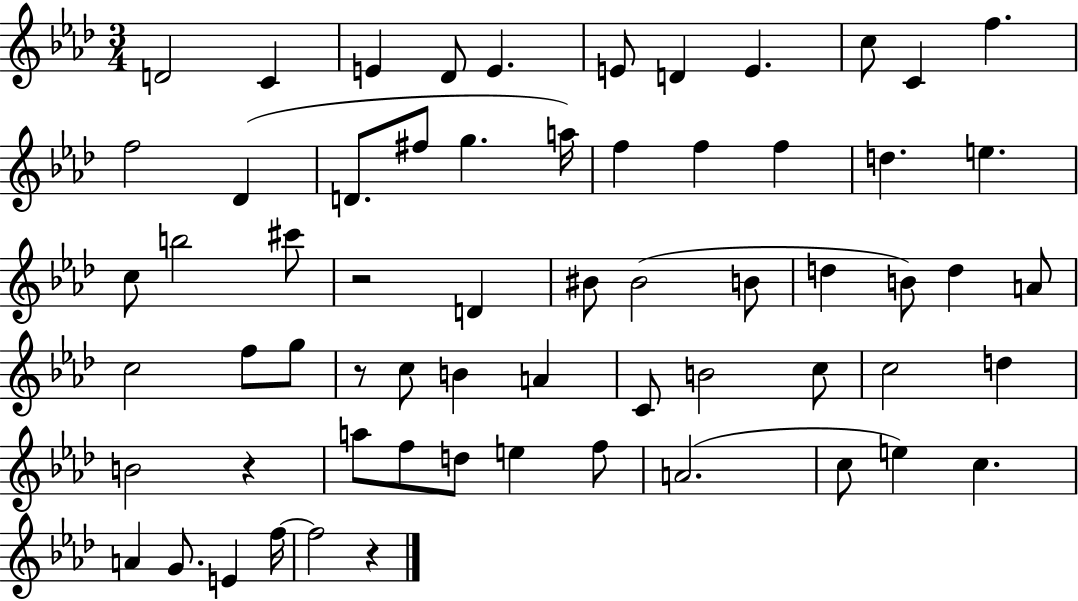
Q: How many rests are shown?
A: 4